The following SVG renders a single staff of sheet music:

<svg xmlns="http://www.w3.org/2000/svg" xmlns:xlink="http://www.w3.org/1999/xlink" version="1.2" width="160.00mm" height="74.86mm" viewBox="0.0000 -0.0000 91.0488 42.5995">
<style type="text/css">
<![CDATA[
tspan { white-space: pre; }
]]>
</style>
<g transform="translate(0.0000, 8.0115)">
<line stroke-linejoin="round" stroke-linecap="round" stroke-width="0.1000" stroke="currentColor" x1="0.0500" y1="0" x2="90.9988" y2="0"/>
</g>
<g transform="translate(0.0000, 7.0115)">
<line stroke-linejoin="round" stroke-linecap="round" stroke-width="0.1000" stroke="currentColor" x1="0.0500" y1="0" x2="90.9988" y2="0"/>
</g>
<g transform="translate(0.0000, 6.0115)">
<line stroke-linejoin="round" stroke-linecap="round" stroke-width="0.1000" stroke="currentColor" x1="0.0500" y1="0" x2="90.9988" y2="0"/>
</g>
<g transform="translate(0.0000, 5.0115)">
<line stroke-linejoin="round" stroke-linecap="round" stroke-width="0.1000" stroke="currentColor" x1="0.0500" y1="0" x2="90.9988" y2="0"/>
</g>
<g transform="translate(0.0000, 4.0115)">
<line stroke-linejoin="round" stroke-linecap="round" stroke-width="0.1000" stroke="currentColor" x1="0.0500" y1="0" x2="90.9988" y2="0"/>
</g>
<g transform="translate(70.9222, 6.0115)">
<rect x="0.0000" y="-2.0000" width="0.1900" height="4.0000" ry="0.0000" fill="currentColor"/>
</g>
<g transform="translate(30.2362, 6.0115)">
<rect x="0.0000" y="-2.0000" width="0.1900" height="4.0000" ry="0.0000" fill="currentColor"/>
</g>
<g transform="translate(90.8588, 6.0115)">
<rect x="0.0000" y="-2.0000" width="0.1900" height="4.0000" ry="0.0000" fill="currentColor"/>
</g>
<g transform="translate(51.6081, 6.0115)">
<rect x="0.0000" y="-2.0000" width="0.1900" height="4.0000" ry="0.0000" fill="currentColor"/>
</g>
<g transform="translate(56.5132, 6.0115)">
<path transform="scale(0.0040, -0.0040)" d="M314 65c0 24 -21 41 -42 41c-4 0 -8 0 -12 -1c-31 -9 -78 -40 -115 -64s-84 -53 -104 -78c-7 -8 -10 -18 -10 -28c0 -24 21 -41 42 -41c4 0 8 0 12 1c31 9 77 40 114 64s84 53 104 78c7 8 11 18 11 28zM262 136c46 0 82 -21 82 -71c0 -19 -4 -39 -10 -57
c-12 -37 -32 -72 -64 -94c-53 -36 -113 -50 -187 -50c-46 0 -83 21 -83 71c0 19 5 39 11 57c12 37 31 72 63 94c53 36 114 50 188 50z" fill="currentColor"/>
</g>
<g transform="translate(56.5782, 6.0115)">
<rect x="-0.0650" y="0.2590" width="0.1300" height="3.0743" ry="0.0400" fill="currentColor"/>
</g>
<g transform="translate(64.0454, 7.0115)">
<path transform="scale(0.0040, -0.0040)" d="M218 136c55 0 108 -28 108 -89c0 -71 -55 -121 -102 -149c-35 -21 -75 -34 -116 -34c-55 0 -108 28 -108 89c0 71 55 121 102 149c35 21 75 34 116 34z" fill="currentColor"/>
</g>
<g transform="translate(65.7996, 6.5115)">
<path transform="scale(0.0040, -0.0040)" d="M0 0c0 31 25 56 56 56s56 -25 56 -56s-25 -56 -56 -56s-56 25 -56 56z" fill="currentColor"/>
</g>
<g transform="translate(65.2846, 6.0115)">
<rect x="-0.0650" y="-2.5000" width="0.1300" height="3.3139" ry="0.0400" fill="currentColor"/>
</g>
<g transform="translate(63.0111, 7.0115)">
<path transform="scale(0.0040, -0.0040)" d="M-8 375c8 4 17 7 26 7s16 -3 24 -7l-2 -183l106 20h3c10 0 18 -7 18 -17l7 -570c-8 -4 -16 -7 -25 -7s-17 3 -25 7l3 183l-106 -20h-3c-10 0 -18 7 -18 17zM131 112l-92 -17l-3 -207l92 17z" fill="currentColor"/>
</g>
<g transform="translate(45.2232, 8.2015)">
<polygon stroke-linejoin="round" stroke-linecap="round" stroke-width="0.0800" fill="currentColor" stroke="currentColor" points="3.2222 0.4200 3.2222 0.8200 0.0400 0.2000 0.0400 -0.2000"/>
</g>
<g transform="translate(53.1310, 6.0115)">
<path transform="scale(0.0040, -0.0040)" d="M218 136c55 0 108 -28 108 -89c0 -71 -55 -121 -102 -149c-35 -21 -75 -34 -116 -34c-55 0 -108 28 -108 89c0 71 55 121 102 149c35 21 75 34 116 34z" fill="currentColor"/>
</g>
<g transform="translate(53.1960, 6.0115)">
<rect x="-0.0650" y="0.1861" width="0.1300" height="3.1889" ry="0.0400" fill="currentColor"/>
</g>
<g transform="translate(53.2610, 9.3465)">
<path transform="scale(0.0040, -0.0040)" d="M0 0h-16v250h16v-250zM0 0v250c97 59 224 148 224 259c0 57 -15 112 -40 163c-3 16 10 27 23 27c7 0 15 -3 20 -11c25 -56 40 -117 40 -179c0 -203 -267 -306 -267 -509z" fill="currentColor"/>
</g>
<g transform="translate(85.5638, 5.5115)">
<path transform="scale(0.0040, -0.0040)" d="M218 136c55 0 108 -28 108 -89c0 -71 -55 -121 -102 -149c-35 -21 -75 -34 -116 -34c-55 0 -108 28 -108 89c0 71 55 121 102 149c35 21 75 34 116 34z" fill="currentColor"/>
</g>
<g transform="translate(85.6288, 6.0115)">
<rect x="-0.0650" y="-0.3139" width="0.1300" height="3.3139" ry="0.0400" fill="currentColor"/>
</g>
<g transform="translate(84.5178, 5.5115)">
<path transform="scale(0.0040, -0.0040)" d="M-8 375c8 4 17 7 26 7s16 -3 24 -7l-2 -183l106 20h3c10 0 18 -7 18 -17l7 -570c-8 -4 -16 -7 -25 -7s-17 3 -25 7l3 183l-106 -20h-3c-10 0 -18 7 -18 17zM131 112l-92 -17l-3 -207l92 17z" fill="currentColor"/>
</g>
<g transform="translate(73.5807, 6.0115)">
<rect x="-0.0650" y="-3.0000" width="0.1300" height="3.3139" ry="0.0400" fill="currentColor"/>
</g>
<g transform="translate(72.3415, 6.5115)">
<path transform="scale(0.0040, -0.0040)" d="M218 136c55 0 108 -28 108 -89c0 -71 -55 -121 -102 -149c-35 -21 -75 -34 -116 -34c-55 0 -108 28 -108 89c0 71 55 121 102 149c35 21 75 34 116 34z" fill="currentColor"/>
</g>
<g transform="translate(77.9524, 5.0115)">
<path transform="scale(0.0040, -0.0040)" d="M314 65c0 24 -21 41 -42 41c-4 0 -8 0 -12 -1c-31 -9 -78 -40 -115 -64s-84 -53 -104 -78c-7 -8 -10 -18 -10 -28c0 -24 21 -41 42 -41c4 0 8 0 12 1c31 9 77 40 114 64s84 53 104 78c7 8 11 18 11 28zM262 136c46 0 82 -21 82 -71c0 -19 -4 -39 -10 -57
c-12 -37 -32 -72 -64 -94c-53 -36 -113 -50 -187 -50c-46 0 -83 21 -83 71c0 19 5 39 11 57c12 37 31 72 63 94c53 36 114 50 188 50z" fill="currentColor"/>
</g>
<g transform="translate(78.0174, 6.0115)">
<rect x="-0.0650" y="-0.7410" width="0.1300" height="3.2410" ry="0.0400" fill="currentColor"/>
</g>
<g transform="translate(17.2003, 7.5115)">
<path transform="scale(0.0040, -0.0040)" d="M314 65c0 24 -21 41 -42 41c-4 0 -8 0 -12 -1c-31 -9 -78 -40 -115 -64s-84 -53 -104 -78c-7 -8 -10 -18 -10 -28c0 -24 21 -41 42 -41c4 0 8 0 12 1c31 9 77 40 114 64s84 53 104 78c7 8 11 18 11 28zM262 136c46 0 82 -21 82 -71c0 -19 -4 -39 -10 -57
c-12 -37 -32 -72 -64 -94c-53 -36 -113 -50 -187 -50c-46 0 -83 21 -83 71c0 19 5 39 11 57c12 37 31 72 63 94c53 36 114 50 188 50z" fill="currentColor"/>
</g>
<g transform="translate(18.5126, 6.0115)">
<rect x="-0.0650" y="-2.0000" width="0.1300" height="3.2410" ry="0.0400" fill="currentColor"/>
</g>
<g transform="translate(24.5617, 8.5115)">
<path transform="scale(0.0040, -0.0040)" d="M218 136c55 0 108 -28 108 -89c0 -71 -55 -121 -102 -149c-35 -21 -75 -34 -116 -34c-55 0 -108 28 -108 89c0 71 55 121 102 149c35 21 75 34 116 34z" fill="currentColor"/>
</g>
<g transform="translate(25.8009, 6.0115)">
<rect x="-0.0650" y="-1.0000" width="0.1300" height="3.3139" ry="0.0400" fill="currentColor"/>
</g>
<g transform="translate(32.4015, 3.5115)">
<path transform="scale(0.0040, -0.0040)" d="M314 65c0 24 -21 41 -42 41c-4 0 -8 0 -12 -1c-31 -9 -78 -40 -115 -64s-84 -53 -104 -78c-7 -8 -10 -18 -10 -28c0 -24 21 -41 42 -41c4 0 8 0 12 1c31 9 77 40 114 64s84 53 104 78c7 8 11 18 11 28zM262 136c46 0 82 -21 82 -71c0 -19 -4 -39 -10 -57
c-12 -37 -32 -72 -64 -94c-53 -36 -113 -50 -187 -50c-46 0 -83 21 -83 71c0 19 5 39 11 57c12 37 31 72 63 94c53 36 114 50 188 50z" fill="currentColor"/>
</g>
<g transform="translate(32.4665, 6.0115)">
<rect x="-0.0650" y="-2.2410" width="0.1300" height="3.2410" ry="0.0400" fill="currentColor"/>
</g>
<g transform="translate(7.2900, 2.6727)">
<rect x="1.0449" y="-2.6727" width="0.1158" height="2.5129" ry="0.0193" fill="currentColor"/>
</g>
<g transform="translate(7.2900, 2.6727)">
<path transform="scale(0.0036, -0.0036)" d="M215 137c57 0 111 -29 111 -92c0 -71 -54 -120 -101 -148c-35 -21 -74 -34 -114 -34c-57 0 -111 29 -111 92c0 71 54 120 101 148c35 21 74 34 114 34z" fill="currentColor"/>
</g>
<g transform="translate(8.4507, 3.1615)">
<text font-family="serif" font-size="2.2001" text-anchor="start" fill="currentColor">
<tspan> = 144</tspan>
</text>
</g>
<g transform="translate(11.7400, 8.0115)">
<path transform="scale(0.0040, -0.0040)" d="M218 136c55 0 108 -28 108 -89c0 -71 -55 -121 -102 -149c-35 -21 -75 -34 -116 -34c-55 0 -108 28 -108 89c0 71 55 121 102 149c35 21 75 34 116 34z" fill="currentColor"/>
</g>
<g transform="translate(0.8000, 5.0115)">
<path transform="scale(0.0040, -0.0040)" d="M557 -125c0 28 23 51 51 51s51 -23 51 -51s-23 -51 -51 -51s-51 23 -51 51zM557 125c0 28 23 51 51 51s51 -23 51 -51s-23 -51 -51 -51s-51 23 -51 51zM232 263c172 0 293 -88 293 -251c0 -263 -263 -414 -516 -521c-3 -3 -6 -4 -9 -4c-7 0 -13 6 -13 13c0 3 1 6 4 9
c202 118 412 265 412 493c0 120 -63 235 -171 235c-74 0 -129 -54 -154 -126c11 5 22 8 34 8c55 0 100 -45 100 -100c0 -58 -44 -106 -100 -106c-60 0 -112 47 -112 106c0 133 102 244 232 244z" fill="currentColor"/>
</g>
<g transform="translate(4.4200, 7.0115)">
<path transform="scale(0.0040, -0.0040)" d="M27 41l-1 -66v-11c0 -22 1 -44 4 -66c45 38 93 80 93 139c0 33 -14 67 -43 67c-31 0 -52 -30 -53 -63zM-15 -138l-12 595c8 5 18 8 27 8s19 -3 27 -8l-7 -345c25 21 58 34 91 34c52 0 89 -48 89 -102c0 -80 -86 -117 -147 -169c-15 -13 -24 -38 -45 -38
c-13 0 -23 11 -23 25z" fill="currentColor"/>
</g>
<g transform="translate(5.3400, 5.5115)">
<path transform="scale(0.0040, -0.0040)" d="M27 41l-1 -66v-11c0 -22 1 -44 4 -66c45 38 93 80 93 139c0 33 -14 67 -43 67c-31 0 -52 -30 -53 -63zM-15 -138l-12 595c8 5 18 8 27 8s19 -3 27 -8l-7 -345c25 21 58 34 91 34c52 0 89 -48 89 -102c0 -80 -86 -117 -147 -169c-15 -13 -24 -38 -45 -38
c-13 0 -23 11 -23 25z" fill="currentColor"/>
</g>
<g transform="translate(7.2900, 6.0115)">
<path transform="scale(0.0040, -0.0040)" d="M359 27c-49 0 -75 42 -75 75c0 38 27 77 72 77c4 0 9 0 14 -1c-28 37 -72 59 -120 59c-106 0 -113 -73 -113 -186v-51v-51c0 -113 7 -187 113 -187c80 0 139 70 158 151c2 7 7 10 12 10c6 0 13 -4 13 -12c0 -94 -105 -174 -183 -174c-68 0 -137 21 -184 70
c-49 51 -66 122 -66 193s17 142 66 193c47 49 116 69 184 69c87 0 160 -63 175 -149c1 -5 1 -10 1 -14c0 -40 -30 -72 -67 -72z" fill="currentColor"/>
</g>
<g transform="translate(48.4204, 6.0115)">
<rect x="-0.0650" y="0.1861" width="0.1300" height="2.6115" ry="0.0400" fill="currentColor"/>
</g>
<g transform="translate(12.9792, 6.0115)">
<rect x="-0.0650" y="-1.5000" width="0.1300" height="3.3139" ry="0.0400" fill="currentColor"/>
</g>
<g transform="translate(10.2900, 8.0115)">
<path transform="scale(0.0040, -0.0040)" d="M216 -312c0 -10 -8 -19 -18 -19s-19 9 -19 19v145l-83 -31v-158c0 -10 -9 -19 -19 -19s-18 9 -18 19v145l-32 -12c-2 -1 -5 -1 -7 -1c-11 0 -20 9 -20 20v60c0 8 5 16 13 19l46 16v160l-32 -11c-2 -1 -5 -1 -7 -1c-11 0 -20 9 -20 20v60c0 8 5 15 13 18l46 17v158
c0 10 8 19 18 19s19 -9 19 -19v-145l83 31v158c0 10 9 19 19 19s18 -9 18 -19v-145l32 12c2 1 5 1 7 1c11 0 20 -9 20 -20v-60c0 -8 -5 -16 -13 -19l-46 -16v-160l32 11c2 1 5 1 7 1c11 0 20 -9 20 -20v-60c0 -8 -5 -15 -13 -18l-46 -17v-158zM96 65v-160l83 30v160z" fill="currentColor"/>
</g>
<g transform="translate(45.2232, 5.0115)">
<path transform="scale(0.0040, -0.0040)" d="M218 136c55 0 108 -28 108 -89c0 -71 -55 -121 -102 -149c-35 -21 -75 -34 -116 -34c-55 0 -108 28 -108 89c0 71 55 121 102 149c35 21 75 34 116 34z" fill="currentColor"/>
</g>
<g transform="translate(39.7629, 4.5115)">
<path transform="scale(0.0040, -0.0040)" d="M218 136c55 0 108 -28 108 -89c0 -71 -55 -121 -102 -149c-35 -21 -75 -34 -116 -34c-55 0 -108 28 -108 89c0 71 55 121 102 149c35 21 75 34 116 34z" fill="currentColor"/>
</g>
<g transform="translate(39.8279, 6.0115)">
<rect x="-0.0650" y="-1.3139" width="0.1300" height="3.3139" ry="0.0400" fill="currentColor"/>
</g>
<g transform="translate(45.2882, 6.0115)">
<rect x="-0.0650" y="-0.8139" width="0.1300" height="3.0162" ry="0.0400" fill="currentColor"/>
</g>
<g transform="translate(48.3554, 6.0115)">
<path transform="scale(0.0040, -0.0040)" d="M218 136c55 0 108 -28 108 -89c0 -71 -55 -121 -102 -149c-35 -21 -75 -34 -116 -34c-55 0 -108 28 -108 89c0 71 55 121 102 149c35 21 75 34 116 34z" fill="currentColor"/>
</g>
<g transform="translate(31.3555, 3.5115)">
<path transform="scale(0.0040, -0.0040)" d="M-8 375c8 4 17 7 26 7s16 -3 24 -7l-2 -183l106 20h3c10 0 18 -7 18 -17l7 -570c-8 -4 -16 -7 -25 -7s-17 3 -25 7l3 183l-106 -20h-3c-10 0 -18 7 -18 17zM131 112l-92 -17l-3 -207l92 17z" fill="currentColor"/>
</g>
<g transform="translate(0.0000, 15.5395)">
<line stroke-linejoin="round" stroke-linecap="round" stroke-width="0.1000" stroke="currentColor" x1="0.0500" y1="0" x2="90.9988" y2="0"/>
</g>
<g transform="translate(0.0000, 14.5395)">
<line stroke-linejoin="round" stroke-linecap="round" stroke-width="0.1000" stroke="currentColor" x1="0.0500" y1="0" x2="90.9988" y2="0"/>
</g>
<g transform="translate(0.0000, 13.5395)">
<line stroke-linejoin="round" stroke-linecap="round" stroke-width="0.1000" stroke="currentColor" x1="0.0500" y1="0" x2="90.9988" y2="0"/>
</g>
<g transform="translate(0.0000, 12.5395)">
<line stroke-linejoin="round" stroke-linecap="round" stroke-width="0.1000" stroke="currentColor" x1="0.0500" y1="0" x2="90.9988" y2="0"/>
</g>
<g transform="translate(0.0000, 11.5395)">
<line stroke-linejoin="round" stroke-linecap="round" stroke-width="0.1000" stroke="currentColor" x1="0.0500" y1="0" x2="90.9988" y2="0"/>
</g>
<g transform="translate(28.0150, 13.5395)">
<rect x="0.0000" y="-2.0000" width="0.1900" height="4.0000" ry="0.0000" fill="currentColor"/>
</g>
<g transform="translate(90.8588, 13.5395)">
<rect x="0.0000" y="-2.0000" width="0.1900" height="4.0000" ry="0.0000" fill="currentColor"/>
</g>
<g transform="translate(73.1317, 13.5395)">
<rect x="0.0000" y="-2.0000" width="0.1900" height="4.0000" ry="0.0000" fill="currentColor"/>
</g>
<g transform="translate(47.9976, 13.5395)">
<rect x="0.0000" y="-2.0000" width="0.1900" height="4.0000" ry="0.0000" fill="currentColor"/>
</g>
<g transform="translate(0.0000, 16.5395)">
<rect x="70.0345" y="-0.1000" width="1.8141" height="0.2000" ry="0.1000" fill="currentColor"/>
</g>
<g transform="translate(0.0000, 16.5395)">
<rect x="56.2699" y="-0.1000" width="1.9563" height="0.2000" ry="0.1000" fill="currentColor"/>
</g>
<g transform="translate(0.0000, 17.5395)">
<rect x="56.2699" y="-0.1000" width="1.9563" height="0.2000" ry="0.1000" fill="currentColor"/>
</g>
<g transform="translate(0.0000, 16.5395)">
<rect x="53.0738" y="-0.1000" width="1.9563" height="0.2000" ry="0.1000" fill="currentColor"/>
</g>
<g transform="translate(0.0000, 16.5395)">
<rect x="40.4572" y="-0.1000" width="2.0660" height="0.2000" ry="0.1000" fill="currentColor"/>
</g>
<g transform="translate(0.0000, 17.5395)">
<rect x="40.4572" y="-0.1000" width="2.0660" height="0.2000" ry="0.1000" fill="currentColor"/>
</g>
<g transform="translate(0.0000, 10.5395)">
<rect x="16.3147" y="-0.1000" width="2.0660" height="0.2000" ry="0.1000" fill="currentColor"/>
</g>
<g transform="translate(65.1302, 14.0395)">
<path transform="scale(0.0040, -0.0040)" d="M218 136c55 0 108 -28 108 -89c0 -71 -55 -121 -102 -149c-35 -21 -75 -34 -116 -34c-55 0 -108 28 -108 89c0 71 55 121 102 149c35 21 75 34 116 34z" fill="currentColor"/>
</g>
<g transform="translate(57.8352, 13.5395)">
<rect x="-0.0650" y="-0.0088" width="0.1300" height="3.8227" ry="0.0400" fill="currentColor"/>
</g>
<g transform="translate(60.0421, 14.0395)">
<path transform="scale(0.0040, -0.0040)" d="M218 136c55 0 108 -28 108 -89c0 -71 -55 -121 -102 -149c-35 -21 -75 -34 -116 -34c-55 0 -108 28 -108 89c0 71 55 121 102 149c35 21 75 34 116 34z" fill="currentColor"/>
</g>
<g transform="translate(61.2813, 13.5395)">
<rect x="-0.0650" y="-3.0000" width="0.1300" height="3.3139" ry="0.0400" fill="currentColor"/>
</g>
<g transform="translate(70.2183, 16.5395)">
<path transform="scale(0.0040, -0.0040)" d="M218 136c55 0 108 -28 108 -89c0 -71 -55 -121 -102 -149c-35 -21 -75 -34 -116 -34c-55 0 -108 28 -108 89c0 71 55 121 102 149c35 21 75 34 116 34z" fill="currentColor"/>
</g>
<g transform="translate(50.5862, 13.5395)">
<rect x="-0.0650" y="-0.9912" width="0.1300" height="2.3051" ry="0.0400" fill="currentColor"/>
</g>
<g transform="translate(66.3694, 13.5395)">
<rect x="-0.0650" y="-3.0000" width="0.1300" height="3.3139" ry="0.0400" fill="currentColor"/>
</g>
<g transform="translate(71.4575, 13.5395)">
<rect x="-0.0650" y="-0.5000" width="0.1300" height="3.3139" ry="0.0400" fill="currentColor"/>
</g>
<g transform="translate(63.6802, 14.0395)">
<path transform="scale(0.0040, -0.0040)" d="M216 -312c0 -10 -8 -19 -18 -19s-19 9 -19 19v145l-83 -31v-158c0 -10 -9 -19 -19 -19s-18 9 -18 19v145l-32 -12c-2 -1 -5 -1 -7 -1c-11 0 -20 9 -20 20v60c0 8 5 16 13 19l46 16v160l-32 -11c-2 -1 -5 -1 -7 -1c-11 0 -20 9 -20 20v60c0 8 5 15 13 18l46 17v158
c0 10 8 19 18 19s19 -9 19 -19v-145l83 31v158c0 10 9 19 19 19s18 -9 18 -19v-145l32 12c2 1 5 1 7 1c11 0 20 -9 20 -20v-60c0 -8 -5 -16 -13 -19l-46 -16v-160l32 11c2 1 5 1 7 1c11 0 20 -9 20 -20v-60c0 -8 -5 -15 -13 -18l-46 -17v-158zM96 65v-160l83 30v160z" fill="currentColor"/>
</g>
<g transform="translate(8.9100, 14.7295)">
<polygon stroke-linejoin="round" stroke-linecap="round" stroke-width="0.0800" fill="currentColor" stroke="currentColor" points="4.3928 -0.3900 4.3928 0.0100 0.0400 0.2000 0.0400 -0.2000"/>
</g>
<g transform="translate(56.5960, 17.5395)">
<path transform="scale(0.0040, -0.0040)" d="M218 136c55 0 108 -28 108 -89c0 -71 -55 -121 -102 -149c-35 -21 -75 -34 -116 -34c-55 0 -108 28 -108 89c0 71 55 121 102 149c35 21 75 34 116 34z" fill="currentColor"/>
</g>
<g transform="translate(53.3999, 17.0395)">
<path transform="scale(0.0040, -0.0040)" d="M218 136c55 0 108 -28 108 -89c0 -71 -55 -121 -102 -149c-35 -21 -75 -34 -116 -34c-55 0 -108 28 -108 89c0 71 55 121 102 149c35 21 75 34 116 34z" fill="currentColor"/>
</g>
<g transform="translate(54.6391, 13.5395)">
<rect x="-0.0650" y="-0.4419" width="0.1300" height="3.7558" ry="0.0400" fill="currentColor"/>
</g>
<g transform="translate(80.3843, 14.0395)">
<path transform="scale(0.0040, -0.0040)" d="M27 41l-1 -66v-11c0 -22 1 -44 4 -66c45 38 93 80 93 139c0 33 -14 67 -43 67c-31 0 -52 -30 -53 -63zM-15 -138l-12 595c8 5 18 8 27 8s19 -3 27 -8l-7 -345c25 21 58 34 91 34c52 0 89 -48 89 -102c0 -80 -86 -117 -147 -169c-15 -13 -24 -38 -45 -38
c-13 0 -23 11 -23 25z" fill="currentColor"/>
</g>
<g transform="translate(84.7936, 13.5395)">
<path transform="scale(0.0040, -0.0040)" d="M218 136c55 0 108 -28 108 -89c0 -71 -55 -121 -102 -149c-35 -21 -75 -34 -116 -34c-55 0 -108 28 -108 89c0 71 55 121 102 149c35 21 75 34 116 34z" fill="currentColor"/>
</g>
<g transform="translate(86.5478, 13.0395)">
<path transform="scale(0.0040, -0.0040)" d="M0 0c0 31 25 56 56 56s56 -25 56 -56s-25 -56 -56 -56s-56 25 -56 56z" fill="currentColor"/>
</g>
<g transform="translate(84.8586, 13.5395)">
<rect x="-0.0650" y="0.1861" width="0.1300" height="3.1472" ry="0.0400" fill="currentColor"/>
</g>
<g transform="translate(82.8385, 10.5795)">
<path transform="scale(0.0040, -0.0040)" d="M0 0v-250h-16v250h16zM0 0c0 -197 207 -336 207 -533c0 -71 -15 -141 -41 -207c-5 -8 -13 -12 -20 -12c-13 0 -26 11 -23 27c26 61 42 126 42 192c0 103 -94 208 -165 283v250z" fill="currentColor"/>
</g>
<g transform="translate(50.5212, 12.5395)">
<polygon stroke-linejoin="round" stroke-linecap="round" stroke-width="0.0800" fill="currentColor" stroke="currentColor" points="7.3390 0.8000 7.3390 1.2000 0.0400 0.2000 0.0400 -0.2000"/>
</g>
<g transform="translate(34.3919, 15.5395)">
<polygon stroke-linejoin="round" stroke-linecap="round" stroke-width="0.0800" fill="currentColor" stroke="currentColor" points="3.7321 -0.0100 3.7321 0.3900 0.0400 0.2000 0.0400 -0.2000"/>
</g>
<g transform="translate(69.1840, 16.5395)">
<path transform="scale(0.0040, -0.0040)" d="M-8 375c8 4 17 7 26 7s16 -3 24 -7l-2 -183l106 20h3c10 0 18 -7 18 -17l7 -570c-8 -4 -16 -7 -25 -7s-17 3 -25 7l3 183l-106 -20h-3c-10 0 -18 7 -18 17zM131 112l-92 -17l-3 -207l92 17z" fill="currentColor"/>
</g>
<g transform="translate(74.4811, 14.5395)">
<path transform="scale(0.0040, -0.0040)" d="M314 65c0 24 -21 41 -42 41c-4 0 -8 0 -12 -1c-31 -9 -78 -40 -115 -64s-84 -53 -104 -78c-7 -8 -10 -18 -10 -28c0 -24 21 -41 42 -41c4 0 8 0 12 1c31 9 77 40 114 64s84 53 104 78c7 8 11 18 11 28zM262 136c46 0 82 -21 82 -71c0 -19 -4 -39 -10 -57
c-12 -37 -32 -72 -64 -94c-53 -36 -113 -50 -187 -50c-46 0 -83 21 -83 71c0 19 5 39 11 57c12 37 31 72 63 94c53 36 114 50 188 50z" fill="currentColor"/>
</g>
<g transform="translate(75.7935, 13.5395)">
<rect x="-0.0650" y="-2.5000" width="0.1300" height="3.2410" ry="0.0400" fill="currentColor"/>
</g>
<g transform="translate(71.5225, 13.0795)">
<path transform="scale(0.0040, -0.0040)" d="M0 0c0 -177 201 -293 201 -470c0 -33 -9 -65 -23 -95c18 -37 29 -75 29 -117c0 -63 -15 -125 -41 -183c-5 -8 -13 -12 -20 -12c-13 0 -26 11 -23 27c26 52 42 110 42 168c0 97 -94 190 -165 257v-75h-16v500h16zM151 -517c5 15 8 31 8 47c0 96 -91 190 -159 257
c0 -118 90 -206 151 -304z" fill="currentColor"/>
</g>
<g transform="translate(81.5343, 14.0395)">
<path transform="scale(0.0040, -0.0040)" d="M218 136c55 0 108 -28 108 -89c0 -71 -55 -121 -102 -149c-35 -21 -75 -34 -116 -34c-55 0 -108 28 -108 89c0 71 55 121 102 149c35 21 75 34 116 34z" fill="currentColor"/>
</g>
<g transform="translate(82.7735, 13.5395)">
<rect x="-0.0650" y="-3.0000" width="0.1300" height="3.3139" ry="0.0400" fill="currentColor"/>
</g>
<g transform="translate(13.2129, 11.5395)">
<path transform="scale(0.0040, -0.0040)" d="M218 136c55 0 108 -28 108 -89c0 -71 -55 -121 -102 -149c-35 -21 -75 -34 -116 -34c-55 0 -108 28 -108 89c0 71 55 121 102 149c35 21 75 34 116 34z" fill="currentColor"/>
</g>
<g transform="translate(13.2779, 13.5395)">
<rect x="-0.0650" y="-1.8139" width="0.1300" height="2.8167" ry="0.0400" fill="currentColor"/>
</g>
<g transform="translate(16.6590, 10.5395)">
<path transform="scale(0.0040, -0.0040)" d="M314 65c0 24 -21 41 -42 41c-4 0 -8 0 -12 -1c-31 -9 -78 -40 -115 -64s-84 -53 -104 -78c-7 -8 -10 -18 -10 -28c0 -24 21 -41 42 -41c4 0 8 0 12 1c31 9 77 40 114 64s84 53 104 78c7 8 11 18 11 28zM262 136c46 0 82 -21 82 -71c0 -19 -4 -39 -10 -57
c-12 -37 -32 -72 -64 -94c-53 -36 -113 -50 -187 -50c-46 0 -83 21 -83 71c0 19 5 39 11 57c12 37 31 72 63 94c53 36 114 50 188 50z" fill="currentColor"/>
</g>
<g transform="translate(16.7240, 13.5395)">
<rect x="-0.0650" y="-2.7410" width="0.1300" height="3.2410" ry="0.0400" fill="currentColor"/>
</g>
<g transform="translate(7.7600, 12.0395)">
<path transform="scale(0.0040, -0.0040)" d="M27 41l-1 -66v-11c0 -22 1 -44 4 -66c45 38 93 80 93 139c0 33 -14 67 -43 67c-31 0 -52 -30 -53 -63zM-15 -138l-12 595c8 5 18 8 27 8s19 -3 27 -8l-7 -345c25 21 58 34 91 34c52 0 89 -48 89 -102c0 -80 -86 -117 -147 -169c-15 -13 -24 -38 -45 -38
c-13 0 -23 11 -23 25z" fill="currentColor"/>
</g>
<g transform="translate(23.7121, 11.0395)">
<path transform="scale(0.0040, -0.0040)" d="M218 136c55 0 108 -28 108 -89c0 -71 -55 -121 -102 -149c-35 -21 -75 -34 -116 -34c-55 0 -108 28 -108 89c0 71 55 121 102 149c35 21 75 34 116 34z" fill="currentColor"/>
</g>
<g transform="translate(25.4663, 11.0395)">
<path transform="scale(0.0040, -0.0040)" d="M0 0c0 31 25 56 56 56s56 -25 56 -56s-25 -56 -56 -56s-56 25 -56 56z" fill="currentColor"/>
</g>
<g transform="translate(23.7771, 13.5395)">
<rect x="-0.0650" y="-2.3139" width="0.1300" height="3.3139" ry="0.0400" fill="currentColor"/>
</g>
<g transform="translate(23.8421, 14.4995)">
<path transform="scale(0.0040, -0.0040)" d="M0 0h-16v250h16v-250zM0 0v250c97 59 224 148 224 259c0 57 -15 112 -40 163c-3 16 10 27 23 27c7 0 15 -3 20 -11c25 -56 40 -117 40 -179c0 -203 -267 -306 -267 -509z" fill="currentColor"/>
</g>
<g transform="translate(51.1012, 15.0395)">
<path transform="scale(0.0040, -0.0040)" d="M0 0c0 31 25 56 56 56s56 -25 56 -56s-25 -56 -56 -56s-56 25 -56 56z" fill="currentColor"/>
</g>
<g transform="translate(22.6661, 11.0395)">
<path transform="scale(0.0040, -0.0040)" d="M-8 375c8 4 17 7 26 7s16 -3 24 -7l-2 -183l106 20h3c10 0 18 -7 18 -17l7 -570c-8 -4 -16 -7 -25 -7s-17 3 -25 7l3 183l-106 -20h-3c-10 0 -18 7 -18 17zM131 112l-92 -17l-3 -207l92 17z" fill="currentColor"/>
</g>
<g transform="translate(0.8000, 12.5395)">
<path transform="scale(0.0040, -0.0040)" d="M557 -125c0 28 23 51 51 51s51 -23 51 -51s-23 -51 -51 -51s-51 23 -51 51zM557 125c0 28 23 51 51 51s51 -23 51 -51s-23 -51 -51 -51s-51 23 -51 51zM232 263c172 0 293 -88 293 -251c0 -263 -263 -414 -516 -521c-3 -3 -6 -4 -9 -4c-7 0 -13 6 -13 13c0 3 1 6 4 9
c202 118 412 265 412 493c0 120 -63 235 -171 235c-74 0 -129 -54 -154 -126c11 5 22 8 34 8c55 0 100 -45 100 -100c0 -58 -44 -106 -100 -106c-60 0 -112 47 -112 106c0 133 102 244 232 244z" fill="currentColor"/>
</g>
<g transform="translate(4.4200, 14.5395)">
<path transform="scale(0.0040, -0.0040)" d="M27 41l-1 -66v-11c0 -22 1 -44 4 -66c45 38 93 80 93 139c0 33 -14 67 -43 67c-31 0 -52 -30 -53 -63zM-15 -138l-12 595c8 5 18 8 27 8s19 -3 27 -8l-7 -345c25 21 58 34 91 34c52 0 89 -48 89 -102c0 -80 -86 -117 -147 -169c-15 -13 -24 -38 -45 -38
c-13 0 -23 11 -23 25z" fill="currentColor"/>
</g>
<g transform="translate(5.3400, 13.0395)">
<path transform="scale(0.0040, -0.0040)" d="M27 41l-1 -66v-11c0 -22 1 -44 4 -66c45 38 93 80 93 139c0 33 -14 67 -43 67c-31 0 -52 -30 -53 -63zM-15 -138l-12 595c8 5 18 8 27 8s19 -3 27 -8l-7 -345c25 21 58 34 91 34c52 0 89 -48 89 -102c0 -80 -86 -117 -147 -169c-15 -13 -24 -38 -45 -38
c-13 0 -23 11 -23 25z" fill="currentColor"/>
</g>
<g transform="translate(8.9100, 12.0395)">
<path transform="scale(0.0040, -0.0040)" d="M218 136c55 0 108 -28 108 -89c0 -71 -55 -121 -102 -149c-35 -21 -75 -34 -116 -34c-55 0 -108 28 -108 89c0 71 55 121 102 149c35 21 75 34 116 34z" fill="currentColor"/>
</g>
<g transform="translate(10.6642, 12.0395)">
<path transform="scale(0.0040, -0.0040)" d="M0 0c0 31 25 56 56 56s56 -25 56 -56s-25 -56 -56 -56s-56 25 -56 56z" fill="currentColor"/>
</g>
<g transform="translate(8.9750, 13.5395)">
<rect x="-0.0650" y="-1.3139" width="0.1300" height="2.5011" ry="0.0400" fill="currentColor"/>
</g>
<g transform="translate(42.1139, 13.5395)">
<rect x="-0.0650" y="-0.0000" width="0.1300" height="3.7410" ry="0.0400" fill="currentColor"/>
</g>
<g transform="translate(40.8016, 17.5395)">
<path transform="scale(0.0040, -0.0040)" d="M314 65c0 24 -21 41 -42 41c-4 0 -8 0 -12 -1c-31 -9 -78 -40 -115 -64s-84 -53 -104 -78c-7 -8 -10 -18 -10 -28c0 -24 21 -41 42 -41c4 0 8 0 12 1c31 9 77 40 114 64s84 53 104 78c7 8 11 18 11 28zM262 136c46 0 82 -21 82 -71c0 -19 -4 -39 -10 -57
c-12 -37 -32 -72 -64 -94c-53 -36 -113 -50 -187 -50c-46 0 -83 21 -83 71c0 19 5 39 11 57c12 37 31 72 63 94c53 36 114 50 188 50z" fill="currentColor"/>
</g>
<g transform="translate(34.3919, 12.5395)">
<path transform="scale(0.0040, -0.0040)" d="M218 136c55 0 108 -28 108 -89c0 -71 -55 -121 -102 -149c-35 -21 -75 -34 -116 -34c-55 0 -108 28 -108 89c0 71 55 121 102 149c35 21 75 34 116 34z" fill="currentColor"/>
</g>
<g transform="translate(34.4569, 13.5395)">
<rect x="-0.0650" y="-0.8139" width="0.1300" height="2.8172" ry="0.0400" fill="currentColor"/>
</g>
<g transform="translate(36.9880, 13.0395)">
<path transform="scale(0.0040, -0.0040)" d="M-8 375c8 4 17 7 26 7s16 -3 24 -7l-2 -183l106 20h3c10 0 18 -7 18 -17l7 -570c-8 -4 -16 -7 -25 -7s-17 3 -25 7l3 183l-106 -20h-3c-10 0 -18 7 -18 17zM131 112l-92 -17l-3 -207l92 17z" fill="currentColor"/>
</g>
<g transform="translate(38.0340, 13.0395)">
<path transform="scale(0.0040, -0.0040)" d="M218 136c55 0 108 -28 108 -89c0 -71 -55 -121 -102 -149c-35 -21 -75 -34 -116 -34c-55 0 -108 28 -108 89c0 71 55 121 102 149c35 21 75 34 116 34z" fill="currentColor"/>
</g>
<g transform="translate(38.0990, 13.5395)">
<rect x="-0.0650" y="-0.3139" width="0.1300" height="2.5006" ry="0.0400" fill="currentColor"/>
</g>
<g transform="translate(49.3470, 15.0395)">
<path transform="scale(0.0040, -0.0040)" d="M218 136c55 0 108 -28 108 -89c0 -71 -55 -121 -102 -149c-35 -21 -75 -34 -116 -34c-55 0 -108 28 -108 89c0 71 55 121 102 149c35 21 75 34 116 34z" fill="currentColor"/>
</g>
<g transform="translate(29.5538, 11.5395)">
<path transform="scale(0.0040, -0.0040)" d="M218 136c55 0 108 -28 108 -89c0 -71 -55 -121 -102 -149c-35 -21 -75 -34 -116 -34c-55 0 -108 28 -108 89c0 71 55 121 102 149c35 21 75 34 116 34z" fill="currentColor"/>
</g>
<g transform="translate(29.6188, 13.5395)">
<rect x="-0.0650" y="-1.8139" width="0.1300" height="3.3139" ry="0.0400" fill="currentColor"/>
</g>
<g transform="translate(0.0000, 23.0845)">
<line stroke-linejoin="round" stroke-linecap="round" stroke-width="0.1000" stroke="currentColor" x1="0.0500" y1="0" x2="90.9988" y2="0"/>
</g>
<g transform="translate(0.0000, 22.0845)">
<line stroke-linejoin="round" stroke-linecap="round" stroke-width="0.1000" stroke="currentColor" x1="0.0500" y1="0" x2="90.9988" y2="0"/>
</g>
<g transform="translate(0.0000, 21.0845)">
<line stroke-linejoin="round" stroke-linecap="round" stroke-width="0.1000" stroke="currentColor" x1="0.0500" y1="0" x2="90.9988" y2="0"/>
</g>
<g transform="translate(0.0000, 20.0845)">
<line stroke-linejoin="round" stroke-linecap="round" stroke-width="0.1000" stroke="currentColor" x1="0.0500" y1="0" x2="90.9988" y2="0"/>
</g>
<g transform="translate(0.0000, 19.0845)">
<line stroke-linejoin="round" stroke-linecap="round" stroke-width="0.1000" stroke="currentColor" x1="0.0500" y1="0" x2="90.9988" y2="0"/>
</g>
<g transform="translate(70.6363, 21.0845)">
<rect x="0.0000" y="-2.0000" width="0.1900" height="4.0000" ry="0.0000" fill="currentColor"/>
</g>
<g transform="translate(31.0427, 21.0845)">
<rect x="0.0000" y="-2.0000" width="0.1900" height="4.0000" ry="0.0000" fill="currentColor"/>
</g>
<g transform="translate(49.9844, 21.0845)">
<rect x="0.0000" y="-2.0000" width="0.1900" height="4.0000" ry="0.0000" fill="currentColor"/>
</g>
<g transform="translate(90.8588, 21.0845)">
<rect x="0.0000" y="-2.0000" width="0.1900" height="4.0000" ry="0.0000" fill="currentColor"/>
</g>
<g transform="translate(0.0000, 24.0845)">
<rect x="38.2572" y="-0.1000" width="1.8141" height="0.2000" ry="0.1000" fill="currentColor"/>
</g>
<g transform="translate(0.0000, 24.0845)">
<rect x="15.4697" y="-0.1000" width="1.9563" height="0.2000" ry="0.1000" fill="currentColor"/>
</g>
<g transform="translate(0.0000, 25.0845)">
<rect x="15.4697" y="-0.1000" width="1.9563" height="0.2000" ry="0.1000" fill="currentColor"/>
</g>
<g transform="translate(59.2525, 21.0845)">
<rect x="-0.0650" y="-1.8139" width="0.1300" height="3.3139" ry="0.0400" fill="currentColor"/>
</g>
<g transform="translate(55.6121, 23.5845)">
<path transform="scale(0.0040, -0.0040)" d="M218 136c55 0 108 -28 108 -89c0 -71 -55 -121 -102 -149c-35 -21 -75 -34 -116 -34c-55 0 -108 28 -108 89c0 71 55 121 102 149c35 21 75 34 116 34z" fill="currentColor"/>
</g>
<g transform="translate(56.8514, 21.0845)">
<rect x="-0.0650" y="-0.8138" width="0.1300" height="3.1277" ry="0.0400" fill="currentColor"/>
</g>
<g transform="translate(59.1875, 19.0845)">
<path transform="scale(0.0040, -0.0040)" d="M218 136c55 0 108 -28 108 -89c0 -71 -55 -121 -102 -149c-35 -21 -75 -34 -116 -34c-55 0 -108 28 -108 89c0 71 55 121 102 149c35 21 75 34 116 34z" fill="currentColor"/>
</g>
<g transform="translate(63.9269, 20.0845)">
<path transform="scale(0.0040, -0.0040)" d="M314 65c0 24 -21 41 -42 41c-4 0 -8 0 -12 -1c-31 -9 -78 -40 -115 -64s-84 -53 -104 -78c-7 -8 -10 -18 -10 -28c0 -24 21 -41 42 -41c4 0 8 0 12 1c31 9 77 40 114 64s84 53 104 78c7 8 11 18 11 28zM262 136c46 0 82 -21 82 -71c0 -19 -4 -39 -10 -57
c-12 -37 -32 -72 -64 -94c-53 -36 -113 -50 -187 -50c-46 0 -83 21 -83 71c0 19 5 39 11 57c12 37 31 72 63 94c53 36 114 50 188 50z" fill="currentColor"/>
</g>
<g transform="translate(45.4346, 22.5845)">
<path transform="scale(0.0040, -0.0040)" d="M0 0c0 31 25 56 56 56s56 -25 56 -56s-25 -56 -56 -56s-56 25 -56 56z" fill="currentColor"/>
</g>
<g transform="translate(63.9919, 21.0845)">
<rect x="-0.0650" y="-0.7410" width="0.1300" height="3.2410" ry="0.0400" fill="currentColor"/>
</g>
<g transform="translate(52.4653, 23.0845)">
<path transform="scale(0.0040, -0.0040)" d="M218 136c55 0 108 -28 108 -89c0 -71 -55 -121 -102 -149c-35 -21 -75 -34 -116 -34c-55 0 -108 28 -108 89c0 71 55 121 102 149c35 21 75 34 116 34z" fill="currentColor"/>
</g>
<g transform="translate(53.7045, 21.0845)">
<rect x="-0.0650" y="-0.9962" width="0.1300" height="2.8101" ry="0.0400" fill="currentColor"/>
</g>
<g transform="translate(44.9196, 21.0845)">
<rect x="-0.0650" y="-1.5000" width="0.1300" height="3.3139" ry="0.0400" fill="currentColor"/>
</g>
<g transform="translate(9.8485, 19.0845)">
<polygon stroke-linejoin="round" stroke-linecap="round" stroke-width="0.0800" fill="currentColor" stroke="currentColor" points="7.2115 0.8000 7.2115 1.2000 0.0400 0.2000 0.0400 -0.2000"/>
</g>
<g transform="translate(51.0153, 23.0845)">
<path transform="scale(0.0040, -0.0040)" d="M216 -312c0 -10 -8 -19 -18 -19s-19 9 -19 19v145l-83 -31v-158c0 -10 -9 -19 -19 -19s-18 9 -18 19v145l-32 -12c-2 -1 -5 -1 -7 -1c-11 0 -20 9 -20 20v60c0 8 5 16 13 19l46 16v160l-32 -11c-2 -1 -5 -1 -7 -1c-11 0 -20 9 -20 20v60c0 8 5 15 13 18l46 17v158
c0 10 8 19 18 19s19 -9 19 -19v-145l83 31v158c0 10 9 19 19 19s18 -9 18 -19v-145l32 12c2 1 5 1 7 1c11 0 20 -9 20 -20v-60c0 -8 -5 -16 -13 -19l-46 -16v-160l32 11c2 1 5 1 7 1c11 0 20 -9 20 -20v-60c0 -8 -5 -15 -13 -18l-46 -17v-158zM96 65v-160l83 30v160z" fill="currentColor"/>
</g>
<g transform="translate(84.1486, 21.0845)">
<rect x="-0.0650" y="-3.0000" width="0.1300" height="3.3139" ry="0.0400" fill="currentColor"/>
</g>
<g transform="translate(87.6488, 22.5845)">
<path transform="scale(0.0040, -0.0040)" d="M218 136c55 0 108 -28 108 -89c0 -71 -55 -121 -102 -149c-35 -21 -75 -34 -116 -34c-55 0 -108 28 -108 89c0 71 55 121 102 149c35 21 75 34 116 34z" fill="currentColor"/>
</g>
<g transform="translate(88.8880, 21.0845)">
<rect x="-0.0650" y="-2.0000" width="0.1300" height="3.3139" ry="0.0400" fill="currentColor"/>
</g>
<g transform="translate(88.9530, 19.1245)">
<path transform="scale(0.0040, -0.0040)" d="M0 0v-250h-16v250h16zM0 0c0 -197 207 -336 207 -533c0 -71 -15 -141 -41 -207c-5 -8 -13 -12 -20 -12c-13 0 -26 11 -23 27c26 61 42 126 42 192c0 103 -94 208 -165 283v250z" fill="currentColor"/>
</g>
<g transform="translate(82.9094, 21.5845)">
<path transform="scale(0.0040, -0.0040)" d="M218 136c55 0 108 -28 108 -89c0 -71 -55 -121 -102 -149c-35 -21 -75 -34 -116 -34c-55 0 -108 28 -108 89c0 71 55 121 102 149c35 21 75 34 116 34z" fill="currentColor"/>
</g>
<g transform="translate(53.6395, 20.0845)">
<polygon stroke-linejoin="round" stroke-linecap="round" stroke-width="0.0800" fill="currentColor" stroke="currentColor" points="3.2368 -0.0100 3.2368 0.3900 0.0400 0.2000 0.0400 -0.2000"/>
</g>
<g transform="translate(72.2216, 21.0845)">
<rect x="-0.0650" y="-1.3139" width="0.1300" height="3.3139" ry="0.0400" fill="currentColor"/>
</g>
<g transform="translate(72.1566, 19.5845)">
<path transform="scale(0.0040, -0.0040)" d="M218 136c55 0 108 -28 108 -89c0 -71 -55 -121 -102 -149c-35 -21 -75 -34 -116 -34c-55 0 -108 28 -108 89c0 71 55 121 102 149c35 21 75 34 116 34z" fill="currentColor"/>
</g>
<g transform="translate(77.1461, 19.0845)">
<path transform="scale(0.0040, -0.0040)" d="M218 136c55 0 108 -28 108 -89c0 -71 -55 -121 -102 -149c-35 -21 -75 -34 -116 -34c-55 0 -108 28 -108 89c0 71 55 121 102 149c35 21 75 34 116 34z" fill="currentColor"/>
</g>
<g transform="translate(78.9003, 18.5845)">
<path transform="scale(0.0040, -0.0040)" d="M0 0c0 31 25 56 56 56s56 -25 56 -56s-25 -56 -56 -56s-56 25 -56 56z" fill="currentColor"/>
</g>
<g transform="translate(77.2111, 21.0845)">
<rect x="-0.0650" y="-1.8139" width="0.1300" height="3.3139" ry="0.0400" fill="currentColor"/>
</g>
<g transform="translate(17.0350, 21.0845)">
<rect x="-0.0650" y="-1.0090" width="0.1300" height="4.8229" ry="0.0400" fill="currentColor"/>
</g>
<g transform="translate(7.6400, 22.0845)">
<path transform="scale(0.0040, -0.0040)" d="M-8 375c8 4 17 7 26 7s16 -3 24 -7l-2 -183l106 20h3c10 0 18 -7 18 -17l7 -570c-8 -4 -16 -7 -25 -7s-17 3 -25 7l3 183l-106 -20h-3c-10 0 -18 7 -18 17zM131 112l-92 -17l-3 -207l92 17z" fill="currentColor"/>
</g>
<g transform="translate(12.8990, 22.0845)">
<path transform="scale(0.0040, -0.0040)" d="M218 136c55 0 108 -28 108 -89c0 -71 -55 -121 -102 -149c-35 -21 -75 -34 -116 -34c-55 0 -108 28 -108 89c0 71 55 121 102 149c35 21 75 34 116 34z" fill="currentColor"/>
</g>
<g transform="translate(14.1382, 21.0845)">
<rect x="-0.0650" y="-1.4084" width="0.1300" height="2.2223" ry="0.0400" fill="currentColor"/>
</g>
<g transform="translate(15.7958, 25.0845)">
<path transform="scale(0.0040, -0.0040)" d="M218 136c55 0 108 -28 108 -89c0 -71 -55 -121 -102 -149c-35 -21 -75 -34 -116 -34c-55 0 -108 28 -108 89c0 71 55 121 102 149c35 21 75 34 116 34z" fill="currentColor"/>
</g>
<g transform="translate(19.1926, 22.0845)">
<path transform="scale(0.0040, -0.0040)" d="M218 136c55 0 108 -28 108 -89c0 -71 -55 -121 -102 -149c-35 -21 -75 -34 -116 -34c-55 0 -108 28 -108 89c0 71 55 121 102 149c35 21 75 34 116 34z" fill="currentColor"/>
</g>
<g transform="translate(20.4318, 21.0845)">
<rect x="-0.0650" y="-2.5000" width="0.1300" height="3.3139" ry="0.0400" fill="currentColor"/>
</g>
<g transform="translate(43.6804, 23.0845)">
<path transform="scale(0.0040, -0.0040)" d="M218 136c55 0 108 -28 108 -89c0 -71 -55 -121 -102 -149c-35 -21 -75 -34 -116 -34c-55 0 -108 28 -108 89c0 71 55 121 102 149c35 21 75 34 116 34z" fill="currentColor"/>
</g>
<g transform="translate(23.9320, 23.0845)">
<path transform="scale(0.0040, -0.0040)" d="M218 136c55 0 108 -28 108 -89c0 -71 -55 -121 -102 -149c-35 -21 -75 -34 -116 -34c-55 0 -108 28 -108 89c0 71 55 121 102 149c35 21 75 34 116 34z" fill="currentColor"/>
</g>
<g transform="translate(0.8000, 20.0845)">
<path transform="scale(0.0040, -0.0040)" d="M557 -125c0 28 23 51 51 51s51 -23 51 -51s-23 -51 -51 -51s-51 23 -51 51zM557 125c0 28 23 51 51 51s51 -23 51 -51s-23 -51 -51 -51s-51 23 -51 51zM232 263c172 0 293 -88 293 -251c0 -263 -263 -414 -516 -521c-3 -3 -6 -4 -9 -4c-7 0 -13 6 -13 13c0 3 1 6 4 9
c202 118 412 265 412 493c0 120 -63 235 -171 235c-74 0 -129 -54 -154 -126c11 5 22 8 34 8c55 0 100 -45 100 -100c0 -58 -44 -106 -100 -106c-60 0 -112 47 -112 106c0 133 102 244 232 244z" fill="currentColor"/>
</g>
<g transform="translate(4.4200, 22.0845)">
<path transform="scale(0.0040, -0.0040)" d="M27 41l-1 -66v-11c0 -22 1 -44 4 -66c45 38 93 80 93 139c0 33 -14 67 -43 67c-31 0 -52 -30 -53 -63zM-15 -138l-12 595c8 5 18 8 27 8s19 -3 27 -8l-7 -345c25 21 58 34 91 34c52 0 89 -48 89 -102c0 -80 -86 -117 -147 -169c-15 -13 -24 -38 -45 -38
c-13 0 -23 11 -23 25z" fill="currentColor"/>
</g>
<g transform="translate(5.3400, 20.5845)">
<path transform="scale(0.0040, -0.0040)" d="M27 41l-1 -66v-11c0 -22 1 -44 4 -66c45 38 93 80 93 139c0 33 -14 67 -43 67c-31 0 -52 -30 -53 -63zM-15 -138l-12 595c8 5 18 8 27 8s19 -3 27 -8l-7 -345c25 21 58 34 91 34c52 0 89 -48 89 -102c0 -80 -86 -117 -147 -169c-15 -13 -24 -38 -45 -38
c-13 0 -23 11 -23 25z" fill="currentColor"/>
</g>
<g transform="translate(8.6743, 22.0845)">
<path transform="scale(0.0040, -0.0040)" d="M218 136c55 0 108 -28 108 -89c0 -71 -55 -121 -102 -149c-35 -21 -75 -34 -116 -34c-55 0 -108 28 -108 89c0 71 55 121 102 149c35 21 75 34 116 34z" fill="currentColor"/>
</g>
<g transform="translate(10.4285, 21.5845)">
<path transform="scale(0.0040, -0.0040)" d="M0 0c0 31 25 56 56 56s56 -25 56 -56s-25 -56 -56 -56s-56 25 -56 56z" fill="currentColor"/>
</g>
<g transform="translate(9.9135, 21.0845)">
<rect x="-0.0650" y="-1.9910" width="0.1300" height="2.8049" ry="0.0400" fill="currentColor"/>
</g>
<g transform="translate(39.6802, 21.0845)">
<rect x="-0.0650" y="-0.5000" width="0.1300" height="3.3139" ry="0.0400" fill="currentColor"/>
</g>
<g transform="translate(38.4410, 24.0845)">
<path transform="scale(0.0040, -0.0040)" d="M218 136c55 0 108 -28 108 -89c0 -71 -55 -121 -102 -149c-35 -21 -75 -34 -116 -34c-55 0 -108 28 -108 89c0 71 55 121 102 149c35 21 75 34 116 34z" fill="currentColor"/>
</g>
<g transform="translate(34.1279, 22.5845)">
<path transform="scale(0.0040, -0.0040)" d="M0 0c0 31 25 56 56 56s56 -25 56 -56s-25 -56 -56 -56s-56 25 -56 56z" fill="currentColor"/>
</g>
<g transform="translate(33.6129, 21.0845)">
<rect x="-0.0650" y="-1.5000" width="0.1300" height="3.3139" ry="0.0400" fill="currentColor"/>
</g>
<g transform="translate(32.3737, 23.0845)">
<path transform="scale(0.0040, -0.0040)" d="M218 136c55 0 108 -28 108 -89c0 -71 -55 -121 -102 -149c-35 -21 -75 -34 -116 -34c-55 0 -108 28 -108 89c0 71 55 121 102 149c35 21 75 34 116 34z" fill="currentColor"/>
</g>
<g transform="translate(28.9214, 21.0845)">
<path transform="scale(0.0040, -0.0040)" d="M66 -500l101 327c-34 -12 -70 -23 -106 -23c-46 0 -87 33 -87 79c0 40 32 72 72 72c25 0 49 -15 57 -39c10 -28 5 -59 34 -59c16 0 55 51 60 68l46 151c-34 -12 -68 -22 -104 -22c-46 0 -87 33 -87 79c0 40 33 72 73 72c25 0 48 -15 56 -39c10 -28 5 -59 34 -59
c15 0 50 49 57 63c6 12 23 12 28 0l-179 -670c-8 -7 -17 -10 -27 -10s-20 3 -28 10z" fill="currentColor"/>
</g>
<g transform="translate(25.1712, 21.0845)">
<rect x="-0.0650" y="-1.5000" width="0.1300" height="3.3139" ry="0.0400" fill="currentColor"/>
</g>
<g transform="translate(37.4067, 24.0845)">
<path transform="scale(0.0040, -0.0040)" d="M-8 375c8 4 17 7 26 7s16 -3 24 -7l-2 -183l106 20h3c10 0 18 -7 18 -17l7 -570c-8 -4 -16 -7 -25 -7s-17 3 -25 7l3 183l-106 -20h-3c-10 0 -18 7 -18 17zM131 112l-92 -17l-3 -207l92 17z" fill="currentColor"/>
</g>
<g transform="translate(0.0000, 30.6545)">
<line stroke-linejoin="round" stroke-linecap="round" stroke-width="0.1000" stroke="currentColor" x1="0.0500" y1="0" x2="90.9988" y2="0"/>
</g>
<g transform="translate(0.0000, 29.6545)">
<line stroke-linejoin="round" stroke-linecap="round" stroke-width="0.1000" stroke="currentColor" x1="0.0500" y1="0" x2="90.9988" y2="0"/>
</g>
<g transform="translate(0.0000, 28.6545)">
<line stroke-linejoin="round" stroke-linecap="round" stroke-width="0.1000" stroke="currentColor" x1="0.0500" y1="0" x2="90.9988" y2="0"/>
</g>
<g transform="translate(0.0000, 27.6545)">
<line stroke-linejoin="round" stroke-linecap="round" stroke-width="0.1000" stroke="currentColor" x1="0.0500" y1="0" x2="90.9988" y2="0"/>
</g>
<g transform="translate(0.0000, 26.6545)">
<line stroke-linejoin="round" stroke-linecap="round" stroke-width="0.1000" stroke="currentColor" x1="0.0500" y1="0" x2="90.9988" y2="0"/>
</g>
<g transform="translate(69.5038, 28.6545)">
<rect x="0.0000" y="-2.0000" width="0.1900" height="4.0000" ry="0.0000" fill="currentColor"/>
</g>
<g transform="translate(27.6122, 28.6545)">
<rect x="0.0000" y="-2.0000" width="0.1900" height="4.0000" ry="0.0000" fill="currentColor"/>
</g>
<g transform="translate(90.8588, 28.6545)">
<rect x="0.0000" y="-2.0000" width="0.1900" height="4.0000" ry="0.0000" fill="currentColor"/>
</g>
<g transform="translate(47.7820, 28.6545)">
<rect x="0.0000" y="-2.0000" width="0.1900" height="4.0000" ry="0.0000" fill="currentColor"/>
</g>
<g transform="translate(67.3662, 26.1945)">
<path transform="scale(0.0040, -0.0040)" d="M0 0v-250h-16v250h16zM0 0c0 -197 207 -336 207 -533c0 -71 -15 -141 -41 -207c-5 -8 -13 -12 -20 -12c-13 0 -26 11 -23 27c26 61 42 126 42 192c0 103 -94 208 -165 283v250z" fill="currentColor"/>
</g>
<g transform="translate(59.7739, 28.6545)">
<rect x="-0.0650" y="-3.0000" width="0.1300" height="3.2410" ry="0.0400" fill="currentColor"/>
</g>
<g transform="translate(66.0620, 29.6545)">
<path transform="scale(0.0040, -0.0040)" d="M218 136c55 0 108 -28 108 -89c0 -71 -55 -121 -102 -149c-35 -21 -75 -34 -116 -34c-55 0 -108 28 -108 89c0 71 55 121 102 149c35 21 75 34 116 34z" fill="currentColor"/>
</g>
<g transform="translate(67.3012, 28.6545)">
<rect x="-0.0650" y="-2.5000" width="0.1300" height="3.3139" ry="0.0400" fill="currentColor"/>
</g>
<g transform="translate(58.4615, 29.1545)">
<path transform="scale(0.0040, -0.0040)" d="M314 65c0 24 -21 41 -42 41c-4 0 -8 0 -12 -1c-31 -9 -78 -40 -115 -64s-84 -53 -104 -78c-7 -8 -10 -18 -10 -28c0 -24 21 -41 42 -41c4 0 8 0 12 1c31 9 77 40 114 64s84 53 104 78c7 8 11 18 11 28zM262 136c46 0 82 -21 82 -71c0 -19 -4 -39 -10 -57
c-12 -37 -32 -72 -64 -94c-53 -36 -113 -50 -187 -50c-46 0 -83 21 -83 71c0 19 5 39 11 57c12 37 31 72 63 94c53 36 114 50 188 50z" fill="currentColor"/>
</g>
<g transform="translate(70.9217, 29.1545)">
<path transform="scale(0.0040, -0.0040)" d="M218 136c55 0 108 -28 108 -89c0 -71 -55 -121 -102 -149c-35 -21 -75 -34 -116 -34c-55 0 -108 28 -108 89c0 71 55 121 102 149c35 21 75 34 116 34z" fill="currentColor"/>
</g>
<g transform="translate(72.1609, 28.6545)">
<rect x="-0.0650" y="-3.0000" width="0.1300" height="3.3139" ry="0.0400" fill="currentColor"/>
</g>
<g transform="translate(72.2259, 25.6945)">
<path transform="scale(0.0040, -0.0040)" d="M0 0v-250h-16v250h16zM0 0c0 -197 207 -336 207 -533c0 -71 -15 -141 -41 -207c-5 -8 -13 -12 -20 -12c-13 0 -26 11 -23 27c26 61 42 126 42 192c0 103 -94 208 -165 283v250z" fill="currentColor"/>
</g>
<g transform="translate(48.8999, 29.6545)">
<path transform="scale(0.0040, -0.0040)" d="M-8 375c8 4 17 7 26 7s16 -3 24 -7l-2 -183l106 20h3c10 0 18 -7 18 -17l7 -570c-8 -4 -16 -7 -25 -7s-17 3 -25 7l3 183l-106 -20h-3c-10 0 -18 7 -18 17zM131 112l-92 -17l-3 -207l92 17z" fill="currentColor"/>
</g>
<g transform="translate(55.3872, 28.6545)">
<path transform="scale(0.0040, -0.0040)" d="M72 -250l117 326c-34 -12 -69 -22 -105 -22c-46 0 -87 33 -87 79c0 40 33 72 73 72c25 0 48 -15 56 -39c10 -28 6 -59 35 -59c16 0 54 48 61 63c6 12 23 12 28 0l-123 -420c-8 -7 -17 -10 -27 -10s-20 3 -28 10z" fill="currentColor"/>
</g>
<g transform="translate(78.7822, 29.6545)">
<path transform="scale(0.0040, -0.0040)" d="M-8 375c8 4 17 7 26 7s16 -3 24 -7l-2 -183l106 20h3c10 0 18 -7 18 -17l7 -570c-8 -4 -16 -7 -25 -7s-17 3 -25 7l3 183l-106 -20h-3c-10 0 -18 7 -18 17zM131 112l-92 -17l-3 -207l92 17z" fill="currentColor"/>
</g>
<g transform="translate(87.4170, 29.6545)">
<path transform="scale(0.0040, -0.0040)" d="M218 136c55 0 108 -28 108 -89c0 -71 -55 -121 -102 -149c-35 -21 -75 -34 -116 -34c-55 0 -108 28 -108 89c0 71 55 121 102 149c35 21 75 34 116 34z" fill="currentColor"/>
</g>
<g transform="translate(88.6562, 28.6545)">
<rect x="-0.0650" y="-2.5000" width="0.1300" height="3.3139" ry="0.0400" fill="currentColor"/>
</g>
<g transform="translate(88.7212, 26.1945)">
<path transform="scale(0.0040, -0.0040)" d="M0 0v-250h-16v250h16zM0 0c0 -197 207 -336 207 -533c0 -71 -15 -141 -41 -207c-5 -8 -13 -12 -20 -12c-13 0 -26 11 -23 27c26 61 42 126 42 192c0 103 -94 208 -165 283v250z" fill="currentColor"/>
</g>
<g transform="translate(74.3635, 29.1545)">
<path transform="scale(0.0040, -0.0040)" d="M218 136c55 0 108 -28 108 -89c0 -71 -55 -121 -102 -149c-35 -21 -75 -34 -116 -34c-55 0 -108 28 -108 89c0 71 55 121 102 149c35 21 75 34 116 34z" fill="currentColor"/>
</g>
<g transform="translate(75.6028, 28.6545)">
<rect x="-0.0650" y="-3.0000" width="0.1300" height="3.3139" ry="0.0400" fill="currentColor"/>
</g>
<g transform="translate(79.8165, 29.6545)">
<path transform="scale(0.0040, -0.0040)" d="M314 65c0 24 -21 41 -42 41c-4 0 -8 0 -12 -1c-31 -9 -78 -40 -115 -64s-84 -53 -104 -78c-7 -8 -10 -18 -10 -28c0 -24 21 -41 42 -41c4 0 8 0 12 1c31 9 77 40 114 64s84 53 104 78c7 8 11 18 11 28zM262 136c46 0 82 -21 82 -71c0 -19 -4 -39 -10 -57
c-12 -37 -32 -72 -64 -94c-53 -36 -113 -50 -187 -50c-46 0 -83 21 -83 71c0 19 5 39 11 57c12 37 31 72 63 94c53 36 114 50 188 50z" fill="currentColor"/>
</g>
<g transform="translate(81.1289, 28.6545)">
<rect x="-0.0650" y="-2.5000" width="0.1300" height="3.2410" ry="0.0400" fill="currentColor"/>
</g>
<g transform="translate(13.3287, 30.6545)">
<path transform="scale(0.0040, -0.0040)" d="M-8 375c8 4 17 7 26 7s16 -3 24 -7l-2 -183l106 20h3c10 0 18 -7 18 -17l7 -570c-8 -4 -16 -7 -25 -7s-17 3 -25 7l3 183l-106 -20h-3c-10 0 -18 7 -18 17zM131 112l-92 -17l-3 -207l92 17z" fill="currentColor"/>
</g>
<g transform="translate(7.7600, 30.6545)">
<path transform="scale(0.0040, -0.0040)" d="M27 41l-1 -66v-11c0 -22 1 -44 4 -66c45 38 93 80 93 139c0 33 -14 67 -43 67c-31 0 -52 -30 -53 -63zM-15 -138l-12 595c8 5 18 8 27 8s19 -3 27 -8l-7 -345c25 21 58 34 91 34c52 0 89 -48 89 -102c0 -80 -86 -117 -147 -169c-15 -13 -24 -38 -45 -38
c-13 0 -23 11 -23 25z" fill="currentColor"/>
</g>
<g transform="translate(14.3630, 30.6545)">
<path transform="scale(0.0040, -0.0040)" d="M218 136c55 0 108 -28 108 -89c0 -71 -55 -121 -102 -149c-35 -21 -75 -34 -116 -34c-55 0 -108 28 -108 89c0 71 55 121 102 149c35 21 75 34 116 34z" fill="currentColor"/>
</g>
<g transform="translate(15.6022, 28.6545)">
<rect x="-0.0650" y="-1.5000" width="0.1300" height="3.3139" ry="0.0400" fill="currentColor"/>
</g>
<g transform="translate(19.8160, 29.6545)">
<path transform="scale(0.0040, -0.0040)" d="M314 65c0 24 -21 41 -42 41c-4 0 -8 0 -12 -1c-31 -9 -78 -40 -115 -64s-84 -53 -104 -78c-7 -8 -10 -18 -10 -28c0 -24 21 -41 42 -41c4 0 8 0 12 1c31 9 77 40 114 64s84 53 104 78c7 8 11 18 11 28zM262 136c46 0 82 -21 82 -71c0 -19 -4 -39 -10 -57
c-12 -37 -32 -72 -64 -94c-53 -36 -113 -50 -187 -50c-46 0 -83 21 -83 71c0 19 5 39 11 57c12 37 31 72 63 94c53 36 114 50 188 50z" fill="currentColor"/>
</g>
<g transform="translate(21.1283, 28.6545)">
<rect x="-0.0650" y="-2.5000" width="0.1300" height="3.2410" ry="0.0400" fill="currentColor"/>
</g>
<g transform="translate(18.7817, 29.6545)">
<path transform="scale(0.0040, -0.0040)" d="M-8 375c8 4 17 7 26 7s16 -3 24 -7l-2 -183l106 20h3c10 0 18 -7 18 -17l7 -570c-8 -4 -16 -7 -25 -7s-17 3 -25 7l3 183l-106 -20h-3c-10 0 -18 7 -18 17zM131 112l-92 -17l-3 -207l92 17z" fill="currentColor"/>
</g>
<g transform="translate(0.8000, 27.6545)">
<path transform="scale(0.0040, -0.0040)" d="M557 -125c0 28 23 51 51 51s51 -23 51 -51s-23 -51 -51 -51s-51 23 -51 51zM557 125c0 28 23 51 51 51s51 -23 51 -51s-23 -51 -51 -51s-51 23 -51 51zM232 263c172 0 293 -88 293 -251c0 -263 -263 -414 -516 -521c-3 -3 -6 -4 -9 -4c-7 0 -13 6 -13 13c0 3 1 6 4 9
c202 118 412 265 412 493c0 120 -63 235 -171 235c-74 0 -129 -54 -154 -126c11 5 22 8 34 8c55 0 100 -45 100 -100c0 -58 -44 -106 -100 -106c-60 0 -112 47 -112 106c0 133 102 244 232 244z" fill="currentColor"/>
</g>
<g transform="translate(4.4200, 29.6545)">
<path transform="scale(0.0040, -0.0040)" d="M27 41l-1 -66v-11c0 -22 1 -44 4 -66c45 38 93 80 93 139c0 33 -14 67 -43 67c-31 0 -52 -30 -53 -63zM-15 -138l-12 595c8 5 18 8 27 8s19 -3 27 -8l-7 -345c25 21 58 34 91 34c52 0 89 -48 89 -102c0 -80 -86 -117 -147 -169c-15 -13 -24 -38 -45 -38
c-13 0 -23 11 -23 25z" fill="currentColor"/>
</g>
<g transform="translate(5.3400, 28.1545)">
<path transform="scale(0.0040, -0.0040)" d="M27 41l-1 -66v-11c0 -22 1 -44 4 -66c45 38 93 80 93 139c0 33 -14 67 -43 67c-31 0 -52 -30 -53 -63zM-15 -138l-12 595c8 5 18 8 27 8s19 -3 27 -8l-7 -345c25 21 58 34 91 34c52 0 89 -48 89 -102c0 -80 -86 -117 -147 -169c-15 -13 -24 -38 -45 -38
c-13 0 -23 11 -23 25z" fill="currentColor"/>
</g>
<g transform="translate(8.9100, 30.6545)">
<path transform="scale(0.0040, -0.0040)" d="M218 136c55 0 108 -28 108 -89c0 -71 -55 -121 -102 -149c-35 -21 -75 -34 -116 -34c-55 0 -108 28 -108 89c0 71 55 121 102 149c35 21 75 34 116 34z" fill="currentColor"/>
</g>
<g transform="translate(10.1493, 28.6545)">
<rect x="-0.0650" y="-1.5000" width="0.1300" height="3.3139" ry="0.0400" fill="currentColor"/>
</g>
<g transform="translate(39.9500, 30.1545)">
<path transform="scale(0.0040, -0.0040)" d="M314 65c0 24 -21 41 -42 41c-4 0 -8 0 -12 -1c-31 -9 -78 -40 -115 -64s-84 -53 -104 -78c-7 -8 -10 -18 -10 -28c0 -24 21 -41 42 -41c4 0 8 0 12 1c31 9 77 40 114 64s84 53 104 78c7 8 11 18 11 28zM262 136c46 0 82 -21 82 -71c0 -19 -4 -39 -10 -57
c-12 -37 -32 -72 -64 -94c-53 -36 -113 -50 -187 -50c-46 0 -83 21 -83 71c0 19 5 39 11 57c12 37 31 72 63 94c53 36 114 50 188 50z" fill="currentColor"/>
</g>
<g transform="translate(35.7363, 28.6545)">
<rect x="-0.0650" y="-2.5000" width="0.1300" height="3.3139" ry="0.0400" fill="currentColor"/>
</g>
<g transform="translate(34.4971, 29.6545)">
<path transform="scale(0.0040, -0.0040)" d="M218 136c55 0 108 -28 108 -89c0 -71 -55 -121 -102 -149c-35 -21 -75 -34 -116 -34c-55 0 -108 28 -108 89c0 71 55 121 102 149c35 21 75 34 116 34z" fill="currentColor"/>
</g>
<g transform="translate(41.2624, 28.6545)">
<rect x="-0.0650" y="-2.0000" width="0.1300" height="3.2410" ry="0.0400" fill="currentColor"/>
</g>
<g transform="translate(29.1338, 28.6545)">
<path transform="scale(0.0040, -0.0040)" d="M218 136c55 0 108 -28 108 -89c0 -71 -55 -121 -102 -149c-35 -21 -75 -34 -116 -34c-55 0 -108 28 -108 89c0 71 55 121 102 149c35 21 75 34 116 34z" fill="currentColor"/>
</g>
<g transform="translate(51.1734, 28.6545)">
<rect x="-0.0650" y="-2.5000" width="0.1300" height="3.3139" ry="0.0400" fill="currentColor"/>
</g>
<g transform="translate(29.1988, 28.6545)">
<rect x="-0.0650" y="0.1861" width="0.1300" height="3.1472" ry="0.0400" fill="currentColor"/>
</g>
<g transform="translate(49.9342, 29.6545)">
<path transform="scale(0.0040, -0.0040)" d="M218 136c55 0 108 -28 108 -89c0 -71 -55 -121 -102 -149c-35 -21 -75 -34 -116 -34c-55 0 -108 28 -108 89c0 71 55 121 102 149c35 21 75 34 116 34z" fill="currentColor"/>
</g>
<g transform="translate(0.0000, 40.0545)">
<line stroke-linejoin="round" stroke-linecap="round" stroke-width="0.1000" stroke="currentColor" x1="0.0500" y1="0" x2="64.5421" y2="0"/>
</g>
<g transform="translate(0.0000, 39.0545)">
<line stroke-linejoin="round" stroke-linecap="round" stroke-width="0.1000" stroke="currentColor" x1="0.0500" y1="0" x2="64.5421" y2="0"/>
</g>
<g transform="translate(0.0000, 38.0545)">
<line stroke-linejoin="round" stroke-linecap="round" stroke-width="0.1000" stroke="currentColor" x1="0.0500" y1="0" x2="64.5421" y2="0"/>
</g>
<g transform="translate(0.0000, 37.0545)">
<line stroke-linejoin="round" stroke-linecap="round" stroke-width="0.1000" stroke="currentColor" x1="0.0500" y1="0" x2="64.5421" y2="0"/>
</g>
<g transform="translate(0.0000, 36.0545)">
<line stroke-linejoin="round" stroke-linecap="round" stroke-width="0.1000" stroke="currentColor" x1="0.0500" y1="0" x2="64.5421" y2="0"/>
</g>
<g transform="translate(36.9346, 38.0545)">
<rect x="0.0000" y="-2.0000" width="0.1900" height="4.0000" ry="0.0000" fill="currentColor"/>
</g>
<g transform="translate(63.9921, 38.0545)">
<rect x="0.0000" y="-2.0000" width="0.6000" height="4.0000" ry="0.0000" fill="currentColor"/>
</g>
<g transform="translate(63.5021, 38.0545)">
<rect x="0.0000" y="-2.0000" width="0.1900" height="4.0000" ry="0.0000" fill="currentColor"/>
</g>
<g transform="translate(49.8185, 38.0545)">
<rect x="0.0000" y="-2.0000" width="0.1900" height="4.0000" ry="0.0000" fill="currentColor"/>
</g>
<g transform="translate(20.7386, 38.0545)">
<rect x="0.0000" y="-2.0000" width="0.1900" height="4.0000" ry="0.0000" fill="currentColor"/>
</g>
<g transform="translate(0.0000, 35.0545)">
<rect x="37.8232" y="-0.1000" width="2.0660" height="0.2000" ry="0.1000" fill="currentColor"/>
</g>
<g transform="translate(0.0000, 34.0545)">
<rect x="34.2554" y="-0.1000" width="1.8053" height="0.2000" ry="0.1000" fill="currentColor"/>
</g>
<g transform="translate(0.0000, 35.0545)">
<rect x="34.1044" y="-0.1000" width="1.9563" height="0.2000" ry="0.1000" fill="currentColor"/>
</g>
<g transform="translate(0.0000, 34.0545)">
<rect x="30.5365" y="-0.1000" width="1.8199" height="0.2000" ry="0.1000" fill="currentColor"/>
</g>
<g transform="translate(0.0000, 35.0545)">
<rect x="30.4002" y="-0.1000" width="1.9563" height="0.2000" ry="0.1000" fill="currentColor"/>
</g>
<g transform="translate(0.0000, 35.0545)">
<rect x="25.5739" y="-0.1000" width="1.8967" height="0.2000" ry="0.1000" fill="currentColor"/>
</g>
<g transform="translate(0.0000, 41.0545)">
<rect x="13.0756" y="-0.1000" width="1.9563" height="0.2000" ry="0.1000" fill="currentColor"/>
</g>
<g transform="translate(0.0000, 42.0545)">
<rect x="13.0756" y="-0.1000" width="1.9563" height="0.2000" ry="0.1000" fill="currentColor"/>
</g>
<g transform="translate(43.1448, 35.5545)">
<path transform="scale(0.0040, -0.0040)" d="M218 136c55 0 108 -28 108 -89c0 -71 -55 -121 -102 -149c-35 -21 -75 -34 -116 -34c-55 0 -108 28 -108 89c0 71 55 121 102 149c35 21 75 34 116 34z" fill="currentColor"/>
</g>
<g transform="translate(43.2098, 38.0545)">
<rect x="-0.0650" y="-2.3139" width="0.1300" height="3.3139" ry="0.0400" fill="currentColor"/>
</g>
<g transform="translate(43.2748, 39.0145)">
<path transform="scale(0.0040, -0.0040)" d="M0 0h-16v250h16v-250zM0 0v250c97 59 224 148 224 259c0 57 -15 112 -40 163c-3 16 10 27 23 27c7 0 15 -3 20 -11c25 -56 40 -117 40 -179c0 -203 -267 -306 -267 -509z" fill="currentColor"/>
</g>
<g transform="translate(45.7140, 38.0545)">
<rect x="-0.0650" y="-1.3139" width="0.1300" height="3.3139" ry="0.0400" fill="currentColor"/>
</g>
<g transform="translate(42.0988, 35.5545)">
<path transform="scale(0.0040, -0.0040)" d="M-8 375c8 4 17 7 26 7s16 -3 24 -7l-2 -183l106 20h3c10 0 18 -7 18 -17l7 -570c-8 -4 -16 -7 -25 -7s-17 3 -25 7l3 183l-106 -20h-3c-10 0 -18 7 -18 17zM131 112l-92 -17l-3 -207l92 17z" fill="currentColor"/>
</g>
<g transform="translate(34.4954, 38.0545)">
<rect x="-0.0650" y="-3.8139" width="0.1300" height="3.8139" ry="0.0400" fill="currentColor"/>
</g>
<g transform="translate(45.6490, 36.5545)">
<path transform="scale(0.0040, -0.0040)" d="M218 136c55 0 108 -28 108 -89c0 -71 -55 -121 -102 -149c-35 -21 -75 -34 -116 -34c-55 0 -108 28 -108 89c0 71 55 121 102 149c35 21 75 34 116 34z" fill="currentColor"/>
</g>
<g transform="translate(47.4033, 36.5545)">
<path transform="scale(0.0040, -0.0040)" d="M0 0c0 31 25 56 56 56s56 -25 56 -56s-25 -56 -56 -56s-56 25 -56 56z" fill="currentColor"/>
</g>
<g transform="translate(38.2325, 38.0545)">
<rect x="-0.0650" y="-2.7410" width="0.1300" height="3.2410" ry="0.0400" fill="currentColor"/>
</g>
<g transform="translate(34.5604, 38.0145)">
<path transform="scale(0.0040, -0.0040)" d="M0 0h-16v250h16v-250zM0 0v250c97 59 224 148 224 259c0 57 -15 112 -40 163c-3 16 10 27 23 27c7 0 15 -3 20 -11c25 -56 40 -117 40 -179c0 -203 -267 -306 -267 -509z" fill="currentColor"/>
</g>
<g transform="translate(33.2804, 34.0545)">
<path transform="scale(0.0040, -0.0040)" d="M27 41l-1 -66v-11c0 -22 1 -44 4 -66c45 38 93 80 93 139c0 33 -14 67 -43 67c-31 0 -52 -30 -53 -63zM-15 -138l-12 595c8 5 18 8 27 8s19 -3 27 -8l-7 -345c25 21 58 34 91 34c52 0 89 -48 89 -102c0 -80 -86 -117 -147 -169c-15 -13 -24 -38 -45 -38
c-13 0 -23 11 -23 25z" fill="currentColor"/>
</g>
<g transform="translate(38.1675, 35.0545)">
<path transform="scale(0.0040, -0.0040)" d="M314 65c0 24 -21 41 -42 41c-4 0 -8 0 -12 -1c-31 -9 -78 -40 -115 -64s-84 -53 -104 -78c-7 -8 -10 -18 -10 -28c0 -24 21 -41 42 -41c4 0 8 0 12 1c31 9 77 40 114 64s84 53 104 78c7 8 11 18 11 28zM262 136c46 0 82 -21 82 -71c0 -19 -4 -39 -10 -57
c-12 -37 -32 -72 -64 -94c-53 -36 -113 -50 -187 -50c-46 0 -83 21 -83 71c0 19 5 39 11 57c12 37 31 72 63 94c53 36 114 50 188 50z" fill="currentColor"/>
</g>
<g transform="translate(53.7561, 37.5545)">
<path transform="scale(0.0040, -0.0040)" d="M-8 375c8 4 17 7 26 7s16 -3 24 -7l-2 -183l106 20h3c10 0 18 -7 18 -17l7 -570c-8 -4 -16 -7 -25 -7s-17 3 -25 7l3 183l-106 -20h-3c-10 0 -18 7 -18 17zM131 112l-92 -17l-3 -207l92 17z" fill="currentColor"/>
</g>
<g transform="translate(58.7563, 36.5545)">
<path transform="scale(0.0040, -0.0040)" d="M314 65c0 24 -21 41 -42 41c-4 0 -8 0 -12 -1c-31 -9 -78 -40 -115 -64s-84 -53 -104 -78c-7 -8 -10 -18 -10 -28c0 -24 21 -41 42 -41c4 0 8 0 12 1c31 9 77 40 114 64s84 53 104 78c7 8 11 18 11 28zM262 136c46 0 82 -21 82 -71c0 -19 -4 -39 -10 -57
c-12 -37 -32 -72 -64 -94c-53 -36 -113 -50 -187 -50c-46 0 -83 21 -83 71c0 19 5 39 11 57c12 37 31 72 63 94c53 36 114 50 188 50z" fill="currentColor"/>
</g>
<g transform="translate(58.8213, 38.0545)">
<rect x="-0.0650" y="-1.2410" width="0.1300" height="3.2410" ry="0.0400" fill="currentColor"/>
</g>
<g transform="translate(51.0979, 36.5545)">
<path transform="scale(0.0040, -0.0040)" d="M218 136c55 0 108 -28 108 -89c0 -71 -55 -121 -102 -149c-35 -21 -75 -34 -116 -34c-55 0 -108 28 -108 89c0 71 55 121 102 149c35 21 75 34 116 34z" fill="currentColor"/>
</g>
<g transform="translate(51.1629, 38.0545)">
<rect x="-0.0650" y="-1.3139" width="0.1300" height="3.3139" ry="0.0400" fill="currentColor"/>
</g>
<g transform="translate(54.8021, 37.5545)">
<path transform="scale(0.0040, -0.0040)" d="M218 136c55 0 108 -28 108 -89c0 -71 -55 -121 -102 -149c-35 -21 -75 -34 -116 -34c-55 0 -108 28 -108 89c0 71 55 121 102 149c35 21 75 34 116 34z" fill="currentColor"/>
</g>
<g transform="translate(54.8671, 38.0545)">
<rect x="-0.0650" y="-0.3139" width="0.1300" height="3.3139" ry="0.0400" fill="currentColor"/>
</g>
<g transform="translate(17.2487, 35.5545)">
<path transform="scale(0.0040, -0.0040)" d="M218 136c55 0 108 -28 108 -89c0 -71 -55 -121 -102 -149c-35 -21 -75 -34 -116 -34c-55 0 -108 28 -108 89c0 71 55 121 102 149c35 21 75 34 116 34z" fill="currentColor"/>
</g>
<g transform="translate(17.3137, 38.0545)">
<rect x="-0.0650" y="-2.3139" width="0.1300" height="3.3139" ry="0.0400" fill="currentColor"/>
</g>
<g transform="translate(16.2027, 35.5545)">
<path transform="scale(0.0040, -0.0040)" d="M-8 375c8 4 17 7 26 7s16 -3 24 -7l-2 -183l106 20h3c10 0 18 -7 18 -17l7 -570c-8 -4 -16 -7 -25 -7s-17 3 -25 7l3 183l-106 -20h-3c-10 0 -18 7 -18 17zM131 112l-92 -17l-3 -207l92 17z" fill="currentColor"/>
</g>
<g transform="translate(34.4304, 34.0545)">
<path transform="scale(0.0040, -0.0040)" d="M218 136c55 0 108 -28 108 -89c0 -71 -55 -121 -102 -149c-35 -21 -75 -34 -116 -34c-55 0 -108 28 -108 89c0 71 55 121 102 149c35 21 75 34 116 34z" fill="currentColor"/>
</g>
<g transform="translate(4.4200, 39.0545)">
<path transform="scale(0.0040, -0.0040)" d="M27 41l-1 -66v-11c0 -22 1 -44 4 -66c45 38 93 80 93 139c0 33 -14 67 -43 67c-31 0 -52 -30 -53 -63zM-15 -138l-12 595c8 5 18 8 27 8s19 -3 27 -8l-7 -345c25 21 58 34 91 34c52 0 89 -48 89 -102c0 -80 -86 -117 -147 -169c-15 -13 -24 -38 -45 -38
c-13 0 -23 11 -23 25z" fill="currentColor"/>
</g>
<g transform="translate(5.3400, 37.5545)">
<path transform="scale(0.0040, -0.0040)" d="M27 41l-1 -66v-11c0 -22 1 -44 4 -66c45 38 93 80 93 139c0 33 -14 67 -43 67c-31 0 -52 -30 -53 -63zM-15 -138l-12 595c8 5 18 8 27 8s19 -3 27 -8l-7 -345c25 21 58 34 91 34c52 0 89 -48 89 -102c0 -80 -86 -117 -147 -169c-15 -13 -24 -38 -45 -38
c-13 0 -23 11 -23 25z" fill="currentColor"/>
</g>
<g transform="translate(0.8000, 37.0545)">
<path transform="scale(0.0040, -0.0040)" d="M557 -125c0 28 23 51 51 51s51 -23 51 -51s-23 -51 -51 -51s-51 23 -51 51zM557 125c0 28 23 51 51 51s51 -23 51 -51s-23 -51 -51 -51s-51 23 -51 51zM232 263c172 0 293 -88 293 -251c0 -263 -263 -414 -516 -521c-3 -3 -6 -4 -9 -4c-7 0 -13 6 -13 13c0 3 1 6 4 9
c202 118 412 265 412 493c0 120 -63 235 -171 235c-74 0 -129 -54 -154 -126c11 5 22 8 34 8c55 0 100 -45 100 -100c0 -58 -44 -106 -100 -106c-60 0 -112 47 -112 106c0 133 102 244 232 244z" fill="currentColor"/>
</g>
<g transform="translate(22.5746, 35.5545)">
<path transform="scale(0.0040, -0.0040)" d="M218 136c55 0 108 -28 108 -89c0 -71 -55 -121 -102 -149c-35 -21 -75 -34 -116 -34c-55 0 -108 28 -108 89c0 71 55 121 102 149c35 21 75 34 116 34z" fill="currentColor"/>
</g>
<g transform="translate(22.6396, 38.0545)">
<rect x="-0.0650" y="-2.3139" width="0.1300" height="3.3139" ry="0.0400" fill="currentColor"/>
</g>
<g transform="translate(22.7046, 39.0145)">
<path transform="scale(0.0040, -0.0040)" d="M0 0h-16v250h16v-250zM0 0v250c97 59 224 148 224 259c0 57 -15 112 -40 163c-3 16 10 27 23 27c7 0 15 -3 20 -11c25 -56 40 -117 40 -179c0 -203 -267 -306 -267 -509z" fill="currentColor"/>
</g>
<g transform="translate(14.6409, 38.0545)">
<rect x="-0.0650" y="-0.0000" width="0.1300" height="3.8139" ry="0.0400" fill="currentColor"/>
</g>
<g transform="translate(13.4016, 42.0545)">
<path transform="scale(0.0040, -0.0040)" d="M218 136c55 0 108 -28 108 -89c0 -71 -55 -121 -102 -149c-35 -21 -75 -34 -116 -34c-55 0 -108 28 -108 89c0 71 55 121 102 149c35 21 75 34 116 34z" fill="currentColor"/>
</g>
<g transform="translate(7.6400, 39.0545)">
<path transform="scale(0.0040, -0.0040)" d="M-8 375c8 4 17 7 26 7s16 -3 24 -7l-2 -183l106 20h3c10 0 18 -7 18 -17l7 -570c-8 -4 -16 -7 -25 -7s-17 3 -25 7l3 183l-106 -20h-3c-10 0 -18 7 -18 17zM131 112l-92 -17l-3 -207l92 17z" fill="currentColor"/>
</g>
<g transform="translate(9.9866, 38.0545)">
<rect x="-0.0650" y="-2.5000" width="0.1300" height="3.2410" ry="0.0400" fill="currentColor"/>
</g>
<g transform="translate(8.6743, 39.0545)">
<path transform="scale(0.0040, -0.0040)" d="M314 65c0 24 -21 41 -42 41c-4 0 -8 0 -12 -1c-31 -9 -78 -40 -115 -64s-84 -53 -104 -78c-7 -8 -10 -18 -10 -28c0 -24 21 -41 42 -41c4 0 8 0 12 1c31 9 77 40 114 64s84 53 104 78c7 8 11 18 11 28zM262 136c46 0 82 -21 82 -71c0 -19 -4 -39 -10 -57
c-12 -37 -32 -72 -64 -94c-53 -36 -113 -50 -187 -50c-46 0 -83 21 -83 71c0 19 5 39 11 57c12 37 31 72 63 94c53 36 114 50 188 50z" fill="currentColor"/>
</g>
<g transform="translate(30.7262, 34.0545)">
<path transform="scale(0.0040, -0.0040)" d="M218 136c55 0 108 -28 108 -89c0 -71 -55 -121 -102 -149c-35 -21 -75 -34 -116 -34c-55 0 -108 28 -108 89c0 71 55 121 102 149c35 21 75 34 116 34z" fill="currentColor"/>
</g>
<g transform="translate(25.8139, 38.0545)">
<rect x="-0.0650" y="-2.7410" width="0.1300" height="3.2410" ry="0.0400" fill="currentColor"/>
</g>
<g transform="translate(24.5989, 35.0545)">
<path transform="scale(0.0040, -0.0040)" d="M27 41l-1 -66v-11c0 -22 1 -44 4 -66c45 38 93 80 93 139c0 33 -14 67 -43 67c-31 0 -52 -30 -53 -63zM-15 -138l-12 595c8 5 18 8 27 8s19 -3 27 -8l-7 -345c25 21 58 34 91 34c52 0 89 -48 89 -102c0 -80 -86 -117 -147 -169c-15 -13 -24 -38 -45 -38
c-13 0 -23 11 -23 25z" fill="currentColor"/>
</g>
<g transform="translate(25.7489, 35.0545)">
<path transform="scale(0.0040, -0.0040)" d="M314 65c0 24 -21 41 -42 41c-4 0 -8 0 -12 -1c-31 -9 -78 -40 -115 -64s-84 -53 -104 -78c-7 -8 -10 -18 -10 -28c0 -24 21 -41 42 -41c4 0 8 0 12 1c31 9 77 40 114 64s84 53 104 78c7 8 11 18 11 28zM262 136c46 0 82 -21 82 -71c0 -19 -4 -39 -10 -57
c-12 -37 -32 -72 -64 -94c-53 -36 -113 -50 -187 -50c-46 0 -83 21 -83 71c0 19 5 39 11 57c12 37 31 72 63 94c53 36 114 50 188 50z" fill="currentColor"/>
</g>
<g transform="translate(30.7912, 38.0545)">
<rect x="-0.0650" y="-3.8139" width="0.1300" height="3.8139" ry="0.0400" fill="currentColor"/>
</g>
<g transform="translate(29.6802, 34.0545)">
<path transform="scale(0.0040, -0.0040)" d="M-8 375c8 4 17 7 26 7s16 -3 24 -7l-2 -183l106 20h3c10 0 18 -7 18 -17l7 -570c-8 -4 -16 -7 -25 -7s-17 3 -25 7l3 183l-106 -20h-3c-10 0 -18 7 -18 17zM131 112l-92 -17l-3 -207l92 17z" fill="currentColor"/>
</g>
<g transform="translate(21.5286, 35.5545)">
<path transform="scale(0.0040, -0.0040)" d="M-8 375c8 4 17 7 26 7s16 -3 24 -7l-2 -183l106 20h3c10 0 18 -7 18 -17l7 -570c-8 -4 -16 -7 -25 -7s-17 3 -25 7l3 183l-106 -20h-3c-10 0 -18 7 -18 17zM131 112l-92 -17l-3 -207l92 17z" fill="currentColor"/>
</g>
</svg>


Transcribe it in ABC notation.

X:1
T:
M:C
L:1/8
Q:1/4=144
K:Bb clef=bass
^G,,2 A,,4 F,,2 | =B,4 G,2 F, D, | D, D,4 =B,,3 | C,2 F,4 =E,2 |
_G,3/2 A, C4 =B,3/2 | A,2 F, =E, C,,4 | A,,3/2 D,, C,, C,2 ^C,2 =E,,/2 | B,,4 _C, D,3 |
=B,,3/2 =B,, C,, =B,,2 G,,2 z/2 | G,,3 =E,,2 G,,3 | ^G,, F,, A,2 F,4 | G,2 A,3 C,2 A,, |
_G,,2 =G,,2 =B,,4 | D,2 B,,2 A,,4 | =B,,2 z C,4 =B,, | C, C,2 =B,,4 =B,, |
=B,,4 C,,2 =B,2 | =B, _C4 =E2 _E | C4 =B, G,3 | G,2 =E,2 G,4 |]